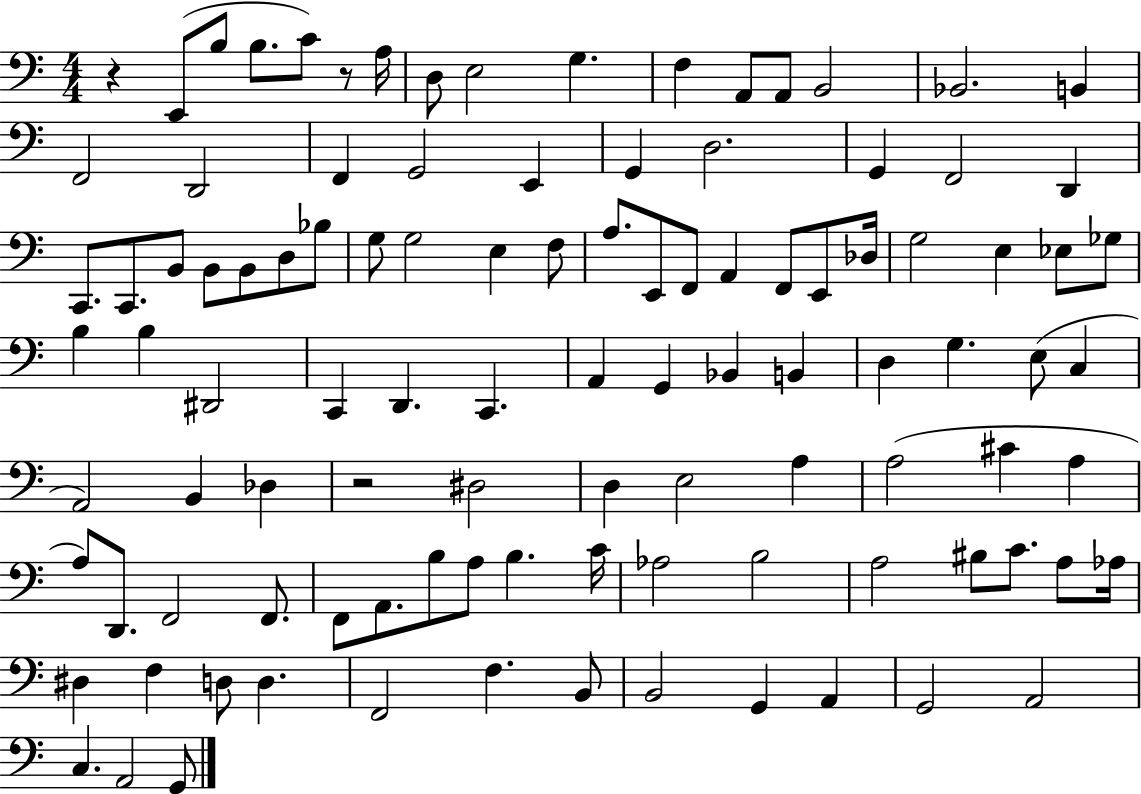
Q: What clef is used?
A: bass